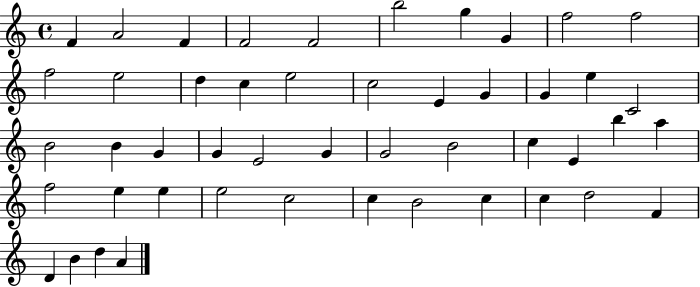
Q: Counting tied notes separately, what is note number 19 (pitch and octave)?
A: G4